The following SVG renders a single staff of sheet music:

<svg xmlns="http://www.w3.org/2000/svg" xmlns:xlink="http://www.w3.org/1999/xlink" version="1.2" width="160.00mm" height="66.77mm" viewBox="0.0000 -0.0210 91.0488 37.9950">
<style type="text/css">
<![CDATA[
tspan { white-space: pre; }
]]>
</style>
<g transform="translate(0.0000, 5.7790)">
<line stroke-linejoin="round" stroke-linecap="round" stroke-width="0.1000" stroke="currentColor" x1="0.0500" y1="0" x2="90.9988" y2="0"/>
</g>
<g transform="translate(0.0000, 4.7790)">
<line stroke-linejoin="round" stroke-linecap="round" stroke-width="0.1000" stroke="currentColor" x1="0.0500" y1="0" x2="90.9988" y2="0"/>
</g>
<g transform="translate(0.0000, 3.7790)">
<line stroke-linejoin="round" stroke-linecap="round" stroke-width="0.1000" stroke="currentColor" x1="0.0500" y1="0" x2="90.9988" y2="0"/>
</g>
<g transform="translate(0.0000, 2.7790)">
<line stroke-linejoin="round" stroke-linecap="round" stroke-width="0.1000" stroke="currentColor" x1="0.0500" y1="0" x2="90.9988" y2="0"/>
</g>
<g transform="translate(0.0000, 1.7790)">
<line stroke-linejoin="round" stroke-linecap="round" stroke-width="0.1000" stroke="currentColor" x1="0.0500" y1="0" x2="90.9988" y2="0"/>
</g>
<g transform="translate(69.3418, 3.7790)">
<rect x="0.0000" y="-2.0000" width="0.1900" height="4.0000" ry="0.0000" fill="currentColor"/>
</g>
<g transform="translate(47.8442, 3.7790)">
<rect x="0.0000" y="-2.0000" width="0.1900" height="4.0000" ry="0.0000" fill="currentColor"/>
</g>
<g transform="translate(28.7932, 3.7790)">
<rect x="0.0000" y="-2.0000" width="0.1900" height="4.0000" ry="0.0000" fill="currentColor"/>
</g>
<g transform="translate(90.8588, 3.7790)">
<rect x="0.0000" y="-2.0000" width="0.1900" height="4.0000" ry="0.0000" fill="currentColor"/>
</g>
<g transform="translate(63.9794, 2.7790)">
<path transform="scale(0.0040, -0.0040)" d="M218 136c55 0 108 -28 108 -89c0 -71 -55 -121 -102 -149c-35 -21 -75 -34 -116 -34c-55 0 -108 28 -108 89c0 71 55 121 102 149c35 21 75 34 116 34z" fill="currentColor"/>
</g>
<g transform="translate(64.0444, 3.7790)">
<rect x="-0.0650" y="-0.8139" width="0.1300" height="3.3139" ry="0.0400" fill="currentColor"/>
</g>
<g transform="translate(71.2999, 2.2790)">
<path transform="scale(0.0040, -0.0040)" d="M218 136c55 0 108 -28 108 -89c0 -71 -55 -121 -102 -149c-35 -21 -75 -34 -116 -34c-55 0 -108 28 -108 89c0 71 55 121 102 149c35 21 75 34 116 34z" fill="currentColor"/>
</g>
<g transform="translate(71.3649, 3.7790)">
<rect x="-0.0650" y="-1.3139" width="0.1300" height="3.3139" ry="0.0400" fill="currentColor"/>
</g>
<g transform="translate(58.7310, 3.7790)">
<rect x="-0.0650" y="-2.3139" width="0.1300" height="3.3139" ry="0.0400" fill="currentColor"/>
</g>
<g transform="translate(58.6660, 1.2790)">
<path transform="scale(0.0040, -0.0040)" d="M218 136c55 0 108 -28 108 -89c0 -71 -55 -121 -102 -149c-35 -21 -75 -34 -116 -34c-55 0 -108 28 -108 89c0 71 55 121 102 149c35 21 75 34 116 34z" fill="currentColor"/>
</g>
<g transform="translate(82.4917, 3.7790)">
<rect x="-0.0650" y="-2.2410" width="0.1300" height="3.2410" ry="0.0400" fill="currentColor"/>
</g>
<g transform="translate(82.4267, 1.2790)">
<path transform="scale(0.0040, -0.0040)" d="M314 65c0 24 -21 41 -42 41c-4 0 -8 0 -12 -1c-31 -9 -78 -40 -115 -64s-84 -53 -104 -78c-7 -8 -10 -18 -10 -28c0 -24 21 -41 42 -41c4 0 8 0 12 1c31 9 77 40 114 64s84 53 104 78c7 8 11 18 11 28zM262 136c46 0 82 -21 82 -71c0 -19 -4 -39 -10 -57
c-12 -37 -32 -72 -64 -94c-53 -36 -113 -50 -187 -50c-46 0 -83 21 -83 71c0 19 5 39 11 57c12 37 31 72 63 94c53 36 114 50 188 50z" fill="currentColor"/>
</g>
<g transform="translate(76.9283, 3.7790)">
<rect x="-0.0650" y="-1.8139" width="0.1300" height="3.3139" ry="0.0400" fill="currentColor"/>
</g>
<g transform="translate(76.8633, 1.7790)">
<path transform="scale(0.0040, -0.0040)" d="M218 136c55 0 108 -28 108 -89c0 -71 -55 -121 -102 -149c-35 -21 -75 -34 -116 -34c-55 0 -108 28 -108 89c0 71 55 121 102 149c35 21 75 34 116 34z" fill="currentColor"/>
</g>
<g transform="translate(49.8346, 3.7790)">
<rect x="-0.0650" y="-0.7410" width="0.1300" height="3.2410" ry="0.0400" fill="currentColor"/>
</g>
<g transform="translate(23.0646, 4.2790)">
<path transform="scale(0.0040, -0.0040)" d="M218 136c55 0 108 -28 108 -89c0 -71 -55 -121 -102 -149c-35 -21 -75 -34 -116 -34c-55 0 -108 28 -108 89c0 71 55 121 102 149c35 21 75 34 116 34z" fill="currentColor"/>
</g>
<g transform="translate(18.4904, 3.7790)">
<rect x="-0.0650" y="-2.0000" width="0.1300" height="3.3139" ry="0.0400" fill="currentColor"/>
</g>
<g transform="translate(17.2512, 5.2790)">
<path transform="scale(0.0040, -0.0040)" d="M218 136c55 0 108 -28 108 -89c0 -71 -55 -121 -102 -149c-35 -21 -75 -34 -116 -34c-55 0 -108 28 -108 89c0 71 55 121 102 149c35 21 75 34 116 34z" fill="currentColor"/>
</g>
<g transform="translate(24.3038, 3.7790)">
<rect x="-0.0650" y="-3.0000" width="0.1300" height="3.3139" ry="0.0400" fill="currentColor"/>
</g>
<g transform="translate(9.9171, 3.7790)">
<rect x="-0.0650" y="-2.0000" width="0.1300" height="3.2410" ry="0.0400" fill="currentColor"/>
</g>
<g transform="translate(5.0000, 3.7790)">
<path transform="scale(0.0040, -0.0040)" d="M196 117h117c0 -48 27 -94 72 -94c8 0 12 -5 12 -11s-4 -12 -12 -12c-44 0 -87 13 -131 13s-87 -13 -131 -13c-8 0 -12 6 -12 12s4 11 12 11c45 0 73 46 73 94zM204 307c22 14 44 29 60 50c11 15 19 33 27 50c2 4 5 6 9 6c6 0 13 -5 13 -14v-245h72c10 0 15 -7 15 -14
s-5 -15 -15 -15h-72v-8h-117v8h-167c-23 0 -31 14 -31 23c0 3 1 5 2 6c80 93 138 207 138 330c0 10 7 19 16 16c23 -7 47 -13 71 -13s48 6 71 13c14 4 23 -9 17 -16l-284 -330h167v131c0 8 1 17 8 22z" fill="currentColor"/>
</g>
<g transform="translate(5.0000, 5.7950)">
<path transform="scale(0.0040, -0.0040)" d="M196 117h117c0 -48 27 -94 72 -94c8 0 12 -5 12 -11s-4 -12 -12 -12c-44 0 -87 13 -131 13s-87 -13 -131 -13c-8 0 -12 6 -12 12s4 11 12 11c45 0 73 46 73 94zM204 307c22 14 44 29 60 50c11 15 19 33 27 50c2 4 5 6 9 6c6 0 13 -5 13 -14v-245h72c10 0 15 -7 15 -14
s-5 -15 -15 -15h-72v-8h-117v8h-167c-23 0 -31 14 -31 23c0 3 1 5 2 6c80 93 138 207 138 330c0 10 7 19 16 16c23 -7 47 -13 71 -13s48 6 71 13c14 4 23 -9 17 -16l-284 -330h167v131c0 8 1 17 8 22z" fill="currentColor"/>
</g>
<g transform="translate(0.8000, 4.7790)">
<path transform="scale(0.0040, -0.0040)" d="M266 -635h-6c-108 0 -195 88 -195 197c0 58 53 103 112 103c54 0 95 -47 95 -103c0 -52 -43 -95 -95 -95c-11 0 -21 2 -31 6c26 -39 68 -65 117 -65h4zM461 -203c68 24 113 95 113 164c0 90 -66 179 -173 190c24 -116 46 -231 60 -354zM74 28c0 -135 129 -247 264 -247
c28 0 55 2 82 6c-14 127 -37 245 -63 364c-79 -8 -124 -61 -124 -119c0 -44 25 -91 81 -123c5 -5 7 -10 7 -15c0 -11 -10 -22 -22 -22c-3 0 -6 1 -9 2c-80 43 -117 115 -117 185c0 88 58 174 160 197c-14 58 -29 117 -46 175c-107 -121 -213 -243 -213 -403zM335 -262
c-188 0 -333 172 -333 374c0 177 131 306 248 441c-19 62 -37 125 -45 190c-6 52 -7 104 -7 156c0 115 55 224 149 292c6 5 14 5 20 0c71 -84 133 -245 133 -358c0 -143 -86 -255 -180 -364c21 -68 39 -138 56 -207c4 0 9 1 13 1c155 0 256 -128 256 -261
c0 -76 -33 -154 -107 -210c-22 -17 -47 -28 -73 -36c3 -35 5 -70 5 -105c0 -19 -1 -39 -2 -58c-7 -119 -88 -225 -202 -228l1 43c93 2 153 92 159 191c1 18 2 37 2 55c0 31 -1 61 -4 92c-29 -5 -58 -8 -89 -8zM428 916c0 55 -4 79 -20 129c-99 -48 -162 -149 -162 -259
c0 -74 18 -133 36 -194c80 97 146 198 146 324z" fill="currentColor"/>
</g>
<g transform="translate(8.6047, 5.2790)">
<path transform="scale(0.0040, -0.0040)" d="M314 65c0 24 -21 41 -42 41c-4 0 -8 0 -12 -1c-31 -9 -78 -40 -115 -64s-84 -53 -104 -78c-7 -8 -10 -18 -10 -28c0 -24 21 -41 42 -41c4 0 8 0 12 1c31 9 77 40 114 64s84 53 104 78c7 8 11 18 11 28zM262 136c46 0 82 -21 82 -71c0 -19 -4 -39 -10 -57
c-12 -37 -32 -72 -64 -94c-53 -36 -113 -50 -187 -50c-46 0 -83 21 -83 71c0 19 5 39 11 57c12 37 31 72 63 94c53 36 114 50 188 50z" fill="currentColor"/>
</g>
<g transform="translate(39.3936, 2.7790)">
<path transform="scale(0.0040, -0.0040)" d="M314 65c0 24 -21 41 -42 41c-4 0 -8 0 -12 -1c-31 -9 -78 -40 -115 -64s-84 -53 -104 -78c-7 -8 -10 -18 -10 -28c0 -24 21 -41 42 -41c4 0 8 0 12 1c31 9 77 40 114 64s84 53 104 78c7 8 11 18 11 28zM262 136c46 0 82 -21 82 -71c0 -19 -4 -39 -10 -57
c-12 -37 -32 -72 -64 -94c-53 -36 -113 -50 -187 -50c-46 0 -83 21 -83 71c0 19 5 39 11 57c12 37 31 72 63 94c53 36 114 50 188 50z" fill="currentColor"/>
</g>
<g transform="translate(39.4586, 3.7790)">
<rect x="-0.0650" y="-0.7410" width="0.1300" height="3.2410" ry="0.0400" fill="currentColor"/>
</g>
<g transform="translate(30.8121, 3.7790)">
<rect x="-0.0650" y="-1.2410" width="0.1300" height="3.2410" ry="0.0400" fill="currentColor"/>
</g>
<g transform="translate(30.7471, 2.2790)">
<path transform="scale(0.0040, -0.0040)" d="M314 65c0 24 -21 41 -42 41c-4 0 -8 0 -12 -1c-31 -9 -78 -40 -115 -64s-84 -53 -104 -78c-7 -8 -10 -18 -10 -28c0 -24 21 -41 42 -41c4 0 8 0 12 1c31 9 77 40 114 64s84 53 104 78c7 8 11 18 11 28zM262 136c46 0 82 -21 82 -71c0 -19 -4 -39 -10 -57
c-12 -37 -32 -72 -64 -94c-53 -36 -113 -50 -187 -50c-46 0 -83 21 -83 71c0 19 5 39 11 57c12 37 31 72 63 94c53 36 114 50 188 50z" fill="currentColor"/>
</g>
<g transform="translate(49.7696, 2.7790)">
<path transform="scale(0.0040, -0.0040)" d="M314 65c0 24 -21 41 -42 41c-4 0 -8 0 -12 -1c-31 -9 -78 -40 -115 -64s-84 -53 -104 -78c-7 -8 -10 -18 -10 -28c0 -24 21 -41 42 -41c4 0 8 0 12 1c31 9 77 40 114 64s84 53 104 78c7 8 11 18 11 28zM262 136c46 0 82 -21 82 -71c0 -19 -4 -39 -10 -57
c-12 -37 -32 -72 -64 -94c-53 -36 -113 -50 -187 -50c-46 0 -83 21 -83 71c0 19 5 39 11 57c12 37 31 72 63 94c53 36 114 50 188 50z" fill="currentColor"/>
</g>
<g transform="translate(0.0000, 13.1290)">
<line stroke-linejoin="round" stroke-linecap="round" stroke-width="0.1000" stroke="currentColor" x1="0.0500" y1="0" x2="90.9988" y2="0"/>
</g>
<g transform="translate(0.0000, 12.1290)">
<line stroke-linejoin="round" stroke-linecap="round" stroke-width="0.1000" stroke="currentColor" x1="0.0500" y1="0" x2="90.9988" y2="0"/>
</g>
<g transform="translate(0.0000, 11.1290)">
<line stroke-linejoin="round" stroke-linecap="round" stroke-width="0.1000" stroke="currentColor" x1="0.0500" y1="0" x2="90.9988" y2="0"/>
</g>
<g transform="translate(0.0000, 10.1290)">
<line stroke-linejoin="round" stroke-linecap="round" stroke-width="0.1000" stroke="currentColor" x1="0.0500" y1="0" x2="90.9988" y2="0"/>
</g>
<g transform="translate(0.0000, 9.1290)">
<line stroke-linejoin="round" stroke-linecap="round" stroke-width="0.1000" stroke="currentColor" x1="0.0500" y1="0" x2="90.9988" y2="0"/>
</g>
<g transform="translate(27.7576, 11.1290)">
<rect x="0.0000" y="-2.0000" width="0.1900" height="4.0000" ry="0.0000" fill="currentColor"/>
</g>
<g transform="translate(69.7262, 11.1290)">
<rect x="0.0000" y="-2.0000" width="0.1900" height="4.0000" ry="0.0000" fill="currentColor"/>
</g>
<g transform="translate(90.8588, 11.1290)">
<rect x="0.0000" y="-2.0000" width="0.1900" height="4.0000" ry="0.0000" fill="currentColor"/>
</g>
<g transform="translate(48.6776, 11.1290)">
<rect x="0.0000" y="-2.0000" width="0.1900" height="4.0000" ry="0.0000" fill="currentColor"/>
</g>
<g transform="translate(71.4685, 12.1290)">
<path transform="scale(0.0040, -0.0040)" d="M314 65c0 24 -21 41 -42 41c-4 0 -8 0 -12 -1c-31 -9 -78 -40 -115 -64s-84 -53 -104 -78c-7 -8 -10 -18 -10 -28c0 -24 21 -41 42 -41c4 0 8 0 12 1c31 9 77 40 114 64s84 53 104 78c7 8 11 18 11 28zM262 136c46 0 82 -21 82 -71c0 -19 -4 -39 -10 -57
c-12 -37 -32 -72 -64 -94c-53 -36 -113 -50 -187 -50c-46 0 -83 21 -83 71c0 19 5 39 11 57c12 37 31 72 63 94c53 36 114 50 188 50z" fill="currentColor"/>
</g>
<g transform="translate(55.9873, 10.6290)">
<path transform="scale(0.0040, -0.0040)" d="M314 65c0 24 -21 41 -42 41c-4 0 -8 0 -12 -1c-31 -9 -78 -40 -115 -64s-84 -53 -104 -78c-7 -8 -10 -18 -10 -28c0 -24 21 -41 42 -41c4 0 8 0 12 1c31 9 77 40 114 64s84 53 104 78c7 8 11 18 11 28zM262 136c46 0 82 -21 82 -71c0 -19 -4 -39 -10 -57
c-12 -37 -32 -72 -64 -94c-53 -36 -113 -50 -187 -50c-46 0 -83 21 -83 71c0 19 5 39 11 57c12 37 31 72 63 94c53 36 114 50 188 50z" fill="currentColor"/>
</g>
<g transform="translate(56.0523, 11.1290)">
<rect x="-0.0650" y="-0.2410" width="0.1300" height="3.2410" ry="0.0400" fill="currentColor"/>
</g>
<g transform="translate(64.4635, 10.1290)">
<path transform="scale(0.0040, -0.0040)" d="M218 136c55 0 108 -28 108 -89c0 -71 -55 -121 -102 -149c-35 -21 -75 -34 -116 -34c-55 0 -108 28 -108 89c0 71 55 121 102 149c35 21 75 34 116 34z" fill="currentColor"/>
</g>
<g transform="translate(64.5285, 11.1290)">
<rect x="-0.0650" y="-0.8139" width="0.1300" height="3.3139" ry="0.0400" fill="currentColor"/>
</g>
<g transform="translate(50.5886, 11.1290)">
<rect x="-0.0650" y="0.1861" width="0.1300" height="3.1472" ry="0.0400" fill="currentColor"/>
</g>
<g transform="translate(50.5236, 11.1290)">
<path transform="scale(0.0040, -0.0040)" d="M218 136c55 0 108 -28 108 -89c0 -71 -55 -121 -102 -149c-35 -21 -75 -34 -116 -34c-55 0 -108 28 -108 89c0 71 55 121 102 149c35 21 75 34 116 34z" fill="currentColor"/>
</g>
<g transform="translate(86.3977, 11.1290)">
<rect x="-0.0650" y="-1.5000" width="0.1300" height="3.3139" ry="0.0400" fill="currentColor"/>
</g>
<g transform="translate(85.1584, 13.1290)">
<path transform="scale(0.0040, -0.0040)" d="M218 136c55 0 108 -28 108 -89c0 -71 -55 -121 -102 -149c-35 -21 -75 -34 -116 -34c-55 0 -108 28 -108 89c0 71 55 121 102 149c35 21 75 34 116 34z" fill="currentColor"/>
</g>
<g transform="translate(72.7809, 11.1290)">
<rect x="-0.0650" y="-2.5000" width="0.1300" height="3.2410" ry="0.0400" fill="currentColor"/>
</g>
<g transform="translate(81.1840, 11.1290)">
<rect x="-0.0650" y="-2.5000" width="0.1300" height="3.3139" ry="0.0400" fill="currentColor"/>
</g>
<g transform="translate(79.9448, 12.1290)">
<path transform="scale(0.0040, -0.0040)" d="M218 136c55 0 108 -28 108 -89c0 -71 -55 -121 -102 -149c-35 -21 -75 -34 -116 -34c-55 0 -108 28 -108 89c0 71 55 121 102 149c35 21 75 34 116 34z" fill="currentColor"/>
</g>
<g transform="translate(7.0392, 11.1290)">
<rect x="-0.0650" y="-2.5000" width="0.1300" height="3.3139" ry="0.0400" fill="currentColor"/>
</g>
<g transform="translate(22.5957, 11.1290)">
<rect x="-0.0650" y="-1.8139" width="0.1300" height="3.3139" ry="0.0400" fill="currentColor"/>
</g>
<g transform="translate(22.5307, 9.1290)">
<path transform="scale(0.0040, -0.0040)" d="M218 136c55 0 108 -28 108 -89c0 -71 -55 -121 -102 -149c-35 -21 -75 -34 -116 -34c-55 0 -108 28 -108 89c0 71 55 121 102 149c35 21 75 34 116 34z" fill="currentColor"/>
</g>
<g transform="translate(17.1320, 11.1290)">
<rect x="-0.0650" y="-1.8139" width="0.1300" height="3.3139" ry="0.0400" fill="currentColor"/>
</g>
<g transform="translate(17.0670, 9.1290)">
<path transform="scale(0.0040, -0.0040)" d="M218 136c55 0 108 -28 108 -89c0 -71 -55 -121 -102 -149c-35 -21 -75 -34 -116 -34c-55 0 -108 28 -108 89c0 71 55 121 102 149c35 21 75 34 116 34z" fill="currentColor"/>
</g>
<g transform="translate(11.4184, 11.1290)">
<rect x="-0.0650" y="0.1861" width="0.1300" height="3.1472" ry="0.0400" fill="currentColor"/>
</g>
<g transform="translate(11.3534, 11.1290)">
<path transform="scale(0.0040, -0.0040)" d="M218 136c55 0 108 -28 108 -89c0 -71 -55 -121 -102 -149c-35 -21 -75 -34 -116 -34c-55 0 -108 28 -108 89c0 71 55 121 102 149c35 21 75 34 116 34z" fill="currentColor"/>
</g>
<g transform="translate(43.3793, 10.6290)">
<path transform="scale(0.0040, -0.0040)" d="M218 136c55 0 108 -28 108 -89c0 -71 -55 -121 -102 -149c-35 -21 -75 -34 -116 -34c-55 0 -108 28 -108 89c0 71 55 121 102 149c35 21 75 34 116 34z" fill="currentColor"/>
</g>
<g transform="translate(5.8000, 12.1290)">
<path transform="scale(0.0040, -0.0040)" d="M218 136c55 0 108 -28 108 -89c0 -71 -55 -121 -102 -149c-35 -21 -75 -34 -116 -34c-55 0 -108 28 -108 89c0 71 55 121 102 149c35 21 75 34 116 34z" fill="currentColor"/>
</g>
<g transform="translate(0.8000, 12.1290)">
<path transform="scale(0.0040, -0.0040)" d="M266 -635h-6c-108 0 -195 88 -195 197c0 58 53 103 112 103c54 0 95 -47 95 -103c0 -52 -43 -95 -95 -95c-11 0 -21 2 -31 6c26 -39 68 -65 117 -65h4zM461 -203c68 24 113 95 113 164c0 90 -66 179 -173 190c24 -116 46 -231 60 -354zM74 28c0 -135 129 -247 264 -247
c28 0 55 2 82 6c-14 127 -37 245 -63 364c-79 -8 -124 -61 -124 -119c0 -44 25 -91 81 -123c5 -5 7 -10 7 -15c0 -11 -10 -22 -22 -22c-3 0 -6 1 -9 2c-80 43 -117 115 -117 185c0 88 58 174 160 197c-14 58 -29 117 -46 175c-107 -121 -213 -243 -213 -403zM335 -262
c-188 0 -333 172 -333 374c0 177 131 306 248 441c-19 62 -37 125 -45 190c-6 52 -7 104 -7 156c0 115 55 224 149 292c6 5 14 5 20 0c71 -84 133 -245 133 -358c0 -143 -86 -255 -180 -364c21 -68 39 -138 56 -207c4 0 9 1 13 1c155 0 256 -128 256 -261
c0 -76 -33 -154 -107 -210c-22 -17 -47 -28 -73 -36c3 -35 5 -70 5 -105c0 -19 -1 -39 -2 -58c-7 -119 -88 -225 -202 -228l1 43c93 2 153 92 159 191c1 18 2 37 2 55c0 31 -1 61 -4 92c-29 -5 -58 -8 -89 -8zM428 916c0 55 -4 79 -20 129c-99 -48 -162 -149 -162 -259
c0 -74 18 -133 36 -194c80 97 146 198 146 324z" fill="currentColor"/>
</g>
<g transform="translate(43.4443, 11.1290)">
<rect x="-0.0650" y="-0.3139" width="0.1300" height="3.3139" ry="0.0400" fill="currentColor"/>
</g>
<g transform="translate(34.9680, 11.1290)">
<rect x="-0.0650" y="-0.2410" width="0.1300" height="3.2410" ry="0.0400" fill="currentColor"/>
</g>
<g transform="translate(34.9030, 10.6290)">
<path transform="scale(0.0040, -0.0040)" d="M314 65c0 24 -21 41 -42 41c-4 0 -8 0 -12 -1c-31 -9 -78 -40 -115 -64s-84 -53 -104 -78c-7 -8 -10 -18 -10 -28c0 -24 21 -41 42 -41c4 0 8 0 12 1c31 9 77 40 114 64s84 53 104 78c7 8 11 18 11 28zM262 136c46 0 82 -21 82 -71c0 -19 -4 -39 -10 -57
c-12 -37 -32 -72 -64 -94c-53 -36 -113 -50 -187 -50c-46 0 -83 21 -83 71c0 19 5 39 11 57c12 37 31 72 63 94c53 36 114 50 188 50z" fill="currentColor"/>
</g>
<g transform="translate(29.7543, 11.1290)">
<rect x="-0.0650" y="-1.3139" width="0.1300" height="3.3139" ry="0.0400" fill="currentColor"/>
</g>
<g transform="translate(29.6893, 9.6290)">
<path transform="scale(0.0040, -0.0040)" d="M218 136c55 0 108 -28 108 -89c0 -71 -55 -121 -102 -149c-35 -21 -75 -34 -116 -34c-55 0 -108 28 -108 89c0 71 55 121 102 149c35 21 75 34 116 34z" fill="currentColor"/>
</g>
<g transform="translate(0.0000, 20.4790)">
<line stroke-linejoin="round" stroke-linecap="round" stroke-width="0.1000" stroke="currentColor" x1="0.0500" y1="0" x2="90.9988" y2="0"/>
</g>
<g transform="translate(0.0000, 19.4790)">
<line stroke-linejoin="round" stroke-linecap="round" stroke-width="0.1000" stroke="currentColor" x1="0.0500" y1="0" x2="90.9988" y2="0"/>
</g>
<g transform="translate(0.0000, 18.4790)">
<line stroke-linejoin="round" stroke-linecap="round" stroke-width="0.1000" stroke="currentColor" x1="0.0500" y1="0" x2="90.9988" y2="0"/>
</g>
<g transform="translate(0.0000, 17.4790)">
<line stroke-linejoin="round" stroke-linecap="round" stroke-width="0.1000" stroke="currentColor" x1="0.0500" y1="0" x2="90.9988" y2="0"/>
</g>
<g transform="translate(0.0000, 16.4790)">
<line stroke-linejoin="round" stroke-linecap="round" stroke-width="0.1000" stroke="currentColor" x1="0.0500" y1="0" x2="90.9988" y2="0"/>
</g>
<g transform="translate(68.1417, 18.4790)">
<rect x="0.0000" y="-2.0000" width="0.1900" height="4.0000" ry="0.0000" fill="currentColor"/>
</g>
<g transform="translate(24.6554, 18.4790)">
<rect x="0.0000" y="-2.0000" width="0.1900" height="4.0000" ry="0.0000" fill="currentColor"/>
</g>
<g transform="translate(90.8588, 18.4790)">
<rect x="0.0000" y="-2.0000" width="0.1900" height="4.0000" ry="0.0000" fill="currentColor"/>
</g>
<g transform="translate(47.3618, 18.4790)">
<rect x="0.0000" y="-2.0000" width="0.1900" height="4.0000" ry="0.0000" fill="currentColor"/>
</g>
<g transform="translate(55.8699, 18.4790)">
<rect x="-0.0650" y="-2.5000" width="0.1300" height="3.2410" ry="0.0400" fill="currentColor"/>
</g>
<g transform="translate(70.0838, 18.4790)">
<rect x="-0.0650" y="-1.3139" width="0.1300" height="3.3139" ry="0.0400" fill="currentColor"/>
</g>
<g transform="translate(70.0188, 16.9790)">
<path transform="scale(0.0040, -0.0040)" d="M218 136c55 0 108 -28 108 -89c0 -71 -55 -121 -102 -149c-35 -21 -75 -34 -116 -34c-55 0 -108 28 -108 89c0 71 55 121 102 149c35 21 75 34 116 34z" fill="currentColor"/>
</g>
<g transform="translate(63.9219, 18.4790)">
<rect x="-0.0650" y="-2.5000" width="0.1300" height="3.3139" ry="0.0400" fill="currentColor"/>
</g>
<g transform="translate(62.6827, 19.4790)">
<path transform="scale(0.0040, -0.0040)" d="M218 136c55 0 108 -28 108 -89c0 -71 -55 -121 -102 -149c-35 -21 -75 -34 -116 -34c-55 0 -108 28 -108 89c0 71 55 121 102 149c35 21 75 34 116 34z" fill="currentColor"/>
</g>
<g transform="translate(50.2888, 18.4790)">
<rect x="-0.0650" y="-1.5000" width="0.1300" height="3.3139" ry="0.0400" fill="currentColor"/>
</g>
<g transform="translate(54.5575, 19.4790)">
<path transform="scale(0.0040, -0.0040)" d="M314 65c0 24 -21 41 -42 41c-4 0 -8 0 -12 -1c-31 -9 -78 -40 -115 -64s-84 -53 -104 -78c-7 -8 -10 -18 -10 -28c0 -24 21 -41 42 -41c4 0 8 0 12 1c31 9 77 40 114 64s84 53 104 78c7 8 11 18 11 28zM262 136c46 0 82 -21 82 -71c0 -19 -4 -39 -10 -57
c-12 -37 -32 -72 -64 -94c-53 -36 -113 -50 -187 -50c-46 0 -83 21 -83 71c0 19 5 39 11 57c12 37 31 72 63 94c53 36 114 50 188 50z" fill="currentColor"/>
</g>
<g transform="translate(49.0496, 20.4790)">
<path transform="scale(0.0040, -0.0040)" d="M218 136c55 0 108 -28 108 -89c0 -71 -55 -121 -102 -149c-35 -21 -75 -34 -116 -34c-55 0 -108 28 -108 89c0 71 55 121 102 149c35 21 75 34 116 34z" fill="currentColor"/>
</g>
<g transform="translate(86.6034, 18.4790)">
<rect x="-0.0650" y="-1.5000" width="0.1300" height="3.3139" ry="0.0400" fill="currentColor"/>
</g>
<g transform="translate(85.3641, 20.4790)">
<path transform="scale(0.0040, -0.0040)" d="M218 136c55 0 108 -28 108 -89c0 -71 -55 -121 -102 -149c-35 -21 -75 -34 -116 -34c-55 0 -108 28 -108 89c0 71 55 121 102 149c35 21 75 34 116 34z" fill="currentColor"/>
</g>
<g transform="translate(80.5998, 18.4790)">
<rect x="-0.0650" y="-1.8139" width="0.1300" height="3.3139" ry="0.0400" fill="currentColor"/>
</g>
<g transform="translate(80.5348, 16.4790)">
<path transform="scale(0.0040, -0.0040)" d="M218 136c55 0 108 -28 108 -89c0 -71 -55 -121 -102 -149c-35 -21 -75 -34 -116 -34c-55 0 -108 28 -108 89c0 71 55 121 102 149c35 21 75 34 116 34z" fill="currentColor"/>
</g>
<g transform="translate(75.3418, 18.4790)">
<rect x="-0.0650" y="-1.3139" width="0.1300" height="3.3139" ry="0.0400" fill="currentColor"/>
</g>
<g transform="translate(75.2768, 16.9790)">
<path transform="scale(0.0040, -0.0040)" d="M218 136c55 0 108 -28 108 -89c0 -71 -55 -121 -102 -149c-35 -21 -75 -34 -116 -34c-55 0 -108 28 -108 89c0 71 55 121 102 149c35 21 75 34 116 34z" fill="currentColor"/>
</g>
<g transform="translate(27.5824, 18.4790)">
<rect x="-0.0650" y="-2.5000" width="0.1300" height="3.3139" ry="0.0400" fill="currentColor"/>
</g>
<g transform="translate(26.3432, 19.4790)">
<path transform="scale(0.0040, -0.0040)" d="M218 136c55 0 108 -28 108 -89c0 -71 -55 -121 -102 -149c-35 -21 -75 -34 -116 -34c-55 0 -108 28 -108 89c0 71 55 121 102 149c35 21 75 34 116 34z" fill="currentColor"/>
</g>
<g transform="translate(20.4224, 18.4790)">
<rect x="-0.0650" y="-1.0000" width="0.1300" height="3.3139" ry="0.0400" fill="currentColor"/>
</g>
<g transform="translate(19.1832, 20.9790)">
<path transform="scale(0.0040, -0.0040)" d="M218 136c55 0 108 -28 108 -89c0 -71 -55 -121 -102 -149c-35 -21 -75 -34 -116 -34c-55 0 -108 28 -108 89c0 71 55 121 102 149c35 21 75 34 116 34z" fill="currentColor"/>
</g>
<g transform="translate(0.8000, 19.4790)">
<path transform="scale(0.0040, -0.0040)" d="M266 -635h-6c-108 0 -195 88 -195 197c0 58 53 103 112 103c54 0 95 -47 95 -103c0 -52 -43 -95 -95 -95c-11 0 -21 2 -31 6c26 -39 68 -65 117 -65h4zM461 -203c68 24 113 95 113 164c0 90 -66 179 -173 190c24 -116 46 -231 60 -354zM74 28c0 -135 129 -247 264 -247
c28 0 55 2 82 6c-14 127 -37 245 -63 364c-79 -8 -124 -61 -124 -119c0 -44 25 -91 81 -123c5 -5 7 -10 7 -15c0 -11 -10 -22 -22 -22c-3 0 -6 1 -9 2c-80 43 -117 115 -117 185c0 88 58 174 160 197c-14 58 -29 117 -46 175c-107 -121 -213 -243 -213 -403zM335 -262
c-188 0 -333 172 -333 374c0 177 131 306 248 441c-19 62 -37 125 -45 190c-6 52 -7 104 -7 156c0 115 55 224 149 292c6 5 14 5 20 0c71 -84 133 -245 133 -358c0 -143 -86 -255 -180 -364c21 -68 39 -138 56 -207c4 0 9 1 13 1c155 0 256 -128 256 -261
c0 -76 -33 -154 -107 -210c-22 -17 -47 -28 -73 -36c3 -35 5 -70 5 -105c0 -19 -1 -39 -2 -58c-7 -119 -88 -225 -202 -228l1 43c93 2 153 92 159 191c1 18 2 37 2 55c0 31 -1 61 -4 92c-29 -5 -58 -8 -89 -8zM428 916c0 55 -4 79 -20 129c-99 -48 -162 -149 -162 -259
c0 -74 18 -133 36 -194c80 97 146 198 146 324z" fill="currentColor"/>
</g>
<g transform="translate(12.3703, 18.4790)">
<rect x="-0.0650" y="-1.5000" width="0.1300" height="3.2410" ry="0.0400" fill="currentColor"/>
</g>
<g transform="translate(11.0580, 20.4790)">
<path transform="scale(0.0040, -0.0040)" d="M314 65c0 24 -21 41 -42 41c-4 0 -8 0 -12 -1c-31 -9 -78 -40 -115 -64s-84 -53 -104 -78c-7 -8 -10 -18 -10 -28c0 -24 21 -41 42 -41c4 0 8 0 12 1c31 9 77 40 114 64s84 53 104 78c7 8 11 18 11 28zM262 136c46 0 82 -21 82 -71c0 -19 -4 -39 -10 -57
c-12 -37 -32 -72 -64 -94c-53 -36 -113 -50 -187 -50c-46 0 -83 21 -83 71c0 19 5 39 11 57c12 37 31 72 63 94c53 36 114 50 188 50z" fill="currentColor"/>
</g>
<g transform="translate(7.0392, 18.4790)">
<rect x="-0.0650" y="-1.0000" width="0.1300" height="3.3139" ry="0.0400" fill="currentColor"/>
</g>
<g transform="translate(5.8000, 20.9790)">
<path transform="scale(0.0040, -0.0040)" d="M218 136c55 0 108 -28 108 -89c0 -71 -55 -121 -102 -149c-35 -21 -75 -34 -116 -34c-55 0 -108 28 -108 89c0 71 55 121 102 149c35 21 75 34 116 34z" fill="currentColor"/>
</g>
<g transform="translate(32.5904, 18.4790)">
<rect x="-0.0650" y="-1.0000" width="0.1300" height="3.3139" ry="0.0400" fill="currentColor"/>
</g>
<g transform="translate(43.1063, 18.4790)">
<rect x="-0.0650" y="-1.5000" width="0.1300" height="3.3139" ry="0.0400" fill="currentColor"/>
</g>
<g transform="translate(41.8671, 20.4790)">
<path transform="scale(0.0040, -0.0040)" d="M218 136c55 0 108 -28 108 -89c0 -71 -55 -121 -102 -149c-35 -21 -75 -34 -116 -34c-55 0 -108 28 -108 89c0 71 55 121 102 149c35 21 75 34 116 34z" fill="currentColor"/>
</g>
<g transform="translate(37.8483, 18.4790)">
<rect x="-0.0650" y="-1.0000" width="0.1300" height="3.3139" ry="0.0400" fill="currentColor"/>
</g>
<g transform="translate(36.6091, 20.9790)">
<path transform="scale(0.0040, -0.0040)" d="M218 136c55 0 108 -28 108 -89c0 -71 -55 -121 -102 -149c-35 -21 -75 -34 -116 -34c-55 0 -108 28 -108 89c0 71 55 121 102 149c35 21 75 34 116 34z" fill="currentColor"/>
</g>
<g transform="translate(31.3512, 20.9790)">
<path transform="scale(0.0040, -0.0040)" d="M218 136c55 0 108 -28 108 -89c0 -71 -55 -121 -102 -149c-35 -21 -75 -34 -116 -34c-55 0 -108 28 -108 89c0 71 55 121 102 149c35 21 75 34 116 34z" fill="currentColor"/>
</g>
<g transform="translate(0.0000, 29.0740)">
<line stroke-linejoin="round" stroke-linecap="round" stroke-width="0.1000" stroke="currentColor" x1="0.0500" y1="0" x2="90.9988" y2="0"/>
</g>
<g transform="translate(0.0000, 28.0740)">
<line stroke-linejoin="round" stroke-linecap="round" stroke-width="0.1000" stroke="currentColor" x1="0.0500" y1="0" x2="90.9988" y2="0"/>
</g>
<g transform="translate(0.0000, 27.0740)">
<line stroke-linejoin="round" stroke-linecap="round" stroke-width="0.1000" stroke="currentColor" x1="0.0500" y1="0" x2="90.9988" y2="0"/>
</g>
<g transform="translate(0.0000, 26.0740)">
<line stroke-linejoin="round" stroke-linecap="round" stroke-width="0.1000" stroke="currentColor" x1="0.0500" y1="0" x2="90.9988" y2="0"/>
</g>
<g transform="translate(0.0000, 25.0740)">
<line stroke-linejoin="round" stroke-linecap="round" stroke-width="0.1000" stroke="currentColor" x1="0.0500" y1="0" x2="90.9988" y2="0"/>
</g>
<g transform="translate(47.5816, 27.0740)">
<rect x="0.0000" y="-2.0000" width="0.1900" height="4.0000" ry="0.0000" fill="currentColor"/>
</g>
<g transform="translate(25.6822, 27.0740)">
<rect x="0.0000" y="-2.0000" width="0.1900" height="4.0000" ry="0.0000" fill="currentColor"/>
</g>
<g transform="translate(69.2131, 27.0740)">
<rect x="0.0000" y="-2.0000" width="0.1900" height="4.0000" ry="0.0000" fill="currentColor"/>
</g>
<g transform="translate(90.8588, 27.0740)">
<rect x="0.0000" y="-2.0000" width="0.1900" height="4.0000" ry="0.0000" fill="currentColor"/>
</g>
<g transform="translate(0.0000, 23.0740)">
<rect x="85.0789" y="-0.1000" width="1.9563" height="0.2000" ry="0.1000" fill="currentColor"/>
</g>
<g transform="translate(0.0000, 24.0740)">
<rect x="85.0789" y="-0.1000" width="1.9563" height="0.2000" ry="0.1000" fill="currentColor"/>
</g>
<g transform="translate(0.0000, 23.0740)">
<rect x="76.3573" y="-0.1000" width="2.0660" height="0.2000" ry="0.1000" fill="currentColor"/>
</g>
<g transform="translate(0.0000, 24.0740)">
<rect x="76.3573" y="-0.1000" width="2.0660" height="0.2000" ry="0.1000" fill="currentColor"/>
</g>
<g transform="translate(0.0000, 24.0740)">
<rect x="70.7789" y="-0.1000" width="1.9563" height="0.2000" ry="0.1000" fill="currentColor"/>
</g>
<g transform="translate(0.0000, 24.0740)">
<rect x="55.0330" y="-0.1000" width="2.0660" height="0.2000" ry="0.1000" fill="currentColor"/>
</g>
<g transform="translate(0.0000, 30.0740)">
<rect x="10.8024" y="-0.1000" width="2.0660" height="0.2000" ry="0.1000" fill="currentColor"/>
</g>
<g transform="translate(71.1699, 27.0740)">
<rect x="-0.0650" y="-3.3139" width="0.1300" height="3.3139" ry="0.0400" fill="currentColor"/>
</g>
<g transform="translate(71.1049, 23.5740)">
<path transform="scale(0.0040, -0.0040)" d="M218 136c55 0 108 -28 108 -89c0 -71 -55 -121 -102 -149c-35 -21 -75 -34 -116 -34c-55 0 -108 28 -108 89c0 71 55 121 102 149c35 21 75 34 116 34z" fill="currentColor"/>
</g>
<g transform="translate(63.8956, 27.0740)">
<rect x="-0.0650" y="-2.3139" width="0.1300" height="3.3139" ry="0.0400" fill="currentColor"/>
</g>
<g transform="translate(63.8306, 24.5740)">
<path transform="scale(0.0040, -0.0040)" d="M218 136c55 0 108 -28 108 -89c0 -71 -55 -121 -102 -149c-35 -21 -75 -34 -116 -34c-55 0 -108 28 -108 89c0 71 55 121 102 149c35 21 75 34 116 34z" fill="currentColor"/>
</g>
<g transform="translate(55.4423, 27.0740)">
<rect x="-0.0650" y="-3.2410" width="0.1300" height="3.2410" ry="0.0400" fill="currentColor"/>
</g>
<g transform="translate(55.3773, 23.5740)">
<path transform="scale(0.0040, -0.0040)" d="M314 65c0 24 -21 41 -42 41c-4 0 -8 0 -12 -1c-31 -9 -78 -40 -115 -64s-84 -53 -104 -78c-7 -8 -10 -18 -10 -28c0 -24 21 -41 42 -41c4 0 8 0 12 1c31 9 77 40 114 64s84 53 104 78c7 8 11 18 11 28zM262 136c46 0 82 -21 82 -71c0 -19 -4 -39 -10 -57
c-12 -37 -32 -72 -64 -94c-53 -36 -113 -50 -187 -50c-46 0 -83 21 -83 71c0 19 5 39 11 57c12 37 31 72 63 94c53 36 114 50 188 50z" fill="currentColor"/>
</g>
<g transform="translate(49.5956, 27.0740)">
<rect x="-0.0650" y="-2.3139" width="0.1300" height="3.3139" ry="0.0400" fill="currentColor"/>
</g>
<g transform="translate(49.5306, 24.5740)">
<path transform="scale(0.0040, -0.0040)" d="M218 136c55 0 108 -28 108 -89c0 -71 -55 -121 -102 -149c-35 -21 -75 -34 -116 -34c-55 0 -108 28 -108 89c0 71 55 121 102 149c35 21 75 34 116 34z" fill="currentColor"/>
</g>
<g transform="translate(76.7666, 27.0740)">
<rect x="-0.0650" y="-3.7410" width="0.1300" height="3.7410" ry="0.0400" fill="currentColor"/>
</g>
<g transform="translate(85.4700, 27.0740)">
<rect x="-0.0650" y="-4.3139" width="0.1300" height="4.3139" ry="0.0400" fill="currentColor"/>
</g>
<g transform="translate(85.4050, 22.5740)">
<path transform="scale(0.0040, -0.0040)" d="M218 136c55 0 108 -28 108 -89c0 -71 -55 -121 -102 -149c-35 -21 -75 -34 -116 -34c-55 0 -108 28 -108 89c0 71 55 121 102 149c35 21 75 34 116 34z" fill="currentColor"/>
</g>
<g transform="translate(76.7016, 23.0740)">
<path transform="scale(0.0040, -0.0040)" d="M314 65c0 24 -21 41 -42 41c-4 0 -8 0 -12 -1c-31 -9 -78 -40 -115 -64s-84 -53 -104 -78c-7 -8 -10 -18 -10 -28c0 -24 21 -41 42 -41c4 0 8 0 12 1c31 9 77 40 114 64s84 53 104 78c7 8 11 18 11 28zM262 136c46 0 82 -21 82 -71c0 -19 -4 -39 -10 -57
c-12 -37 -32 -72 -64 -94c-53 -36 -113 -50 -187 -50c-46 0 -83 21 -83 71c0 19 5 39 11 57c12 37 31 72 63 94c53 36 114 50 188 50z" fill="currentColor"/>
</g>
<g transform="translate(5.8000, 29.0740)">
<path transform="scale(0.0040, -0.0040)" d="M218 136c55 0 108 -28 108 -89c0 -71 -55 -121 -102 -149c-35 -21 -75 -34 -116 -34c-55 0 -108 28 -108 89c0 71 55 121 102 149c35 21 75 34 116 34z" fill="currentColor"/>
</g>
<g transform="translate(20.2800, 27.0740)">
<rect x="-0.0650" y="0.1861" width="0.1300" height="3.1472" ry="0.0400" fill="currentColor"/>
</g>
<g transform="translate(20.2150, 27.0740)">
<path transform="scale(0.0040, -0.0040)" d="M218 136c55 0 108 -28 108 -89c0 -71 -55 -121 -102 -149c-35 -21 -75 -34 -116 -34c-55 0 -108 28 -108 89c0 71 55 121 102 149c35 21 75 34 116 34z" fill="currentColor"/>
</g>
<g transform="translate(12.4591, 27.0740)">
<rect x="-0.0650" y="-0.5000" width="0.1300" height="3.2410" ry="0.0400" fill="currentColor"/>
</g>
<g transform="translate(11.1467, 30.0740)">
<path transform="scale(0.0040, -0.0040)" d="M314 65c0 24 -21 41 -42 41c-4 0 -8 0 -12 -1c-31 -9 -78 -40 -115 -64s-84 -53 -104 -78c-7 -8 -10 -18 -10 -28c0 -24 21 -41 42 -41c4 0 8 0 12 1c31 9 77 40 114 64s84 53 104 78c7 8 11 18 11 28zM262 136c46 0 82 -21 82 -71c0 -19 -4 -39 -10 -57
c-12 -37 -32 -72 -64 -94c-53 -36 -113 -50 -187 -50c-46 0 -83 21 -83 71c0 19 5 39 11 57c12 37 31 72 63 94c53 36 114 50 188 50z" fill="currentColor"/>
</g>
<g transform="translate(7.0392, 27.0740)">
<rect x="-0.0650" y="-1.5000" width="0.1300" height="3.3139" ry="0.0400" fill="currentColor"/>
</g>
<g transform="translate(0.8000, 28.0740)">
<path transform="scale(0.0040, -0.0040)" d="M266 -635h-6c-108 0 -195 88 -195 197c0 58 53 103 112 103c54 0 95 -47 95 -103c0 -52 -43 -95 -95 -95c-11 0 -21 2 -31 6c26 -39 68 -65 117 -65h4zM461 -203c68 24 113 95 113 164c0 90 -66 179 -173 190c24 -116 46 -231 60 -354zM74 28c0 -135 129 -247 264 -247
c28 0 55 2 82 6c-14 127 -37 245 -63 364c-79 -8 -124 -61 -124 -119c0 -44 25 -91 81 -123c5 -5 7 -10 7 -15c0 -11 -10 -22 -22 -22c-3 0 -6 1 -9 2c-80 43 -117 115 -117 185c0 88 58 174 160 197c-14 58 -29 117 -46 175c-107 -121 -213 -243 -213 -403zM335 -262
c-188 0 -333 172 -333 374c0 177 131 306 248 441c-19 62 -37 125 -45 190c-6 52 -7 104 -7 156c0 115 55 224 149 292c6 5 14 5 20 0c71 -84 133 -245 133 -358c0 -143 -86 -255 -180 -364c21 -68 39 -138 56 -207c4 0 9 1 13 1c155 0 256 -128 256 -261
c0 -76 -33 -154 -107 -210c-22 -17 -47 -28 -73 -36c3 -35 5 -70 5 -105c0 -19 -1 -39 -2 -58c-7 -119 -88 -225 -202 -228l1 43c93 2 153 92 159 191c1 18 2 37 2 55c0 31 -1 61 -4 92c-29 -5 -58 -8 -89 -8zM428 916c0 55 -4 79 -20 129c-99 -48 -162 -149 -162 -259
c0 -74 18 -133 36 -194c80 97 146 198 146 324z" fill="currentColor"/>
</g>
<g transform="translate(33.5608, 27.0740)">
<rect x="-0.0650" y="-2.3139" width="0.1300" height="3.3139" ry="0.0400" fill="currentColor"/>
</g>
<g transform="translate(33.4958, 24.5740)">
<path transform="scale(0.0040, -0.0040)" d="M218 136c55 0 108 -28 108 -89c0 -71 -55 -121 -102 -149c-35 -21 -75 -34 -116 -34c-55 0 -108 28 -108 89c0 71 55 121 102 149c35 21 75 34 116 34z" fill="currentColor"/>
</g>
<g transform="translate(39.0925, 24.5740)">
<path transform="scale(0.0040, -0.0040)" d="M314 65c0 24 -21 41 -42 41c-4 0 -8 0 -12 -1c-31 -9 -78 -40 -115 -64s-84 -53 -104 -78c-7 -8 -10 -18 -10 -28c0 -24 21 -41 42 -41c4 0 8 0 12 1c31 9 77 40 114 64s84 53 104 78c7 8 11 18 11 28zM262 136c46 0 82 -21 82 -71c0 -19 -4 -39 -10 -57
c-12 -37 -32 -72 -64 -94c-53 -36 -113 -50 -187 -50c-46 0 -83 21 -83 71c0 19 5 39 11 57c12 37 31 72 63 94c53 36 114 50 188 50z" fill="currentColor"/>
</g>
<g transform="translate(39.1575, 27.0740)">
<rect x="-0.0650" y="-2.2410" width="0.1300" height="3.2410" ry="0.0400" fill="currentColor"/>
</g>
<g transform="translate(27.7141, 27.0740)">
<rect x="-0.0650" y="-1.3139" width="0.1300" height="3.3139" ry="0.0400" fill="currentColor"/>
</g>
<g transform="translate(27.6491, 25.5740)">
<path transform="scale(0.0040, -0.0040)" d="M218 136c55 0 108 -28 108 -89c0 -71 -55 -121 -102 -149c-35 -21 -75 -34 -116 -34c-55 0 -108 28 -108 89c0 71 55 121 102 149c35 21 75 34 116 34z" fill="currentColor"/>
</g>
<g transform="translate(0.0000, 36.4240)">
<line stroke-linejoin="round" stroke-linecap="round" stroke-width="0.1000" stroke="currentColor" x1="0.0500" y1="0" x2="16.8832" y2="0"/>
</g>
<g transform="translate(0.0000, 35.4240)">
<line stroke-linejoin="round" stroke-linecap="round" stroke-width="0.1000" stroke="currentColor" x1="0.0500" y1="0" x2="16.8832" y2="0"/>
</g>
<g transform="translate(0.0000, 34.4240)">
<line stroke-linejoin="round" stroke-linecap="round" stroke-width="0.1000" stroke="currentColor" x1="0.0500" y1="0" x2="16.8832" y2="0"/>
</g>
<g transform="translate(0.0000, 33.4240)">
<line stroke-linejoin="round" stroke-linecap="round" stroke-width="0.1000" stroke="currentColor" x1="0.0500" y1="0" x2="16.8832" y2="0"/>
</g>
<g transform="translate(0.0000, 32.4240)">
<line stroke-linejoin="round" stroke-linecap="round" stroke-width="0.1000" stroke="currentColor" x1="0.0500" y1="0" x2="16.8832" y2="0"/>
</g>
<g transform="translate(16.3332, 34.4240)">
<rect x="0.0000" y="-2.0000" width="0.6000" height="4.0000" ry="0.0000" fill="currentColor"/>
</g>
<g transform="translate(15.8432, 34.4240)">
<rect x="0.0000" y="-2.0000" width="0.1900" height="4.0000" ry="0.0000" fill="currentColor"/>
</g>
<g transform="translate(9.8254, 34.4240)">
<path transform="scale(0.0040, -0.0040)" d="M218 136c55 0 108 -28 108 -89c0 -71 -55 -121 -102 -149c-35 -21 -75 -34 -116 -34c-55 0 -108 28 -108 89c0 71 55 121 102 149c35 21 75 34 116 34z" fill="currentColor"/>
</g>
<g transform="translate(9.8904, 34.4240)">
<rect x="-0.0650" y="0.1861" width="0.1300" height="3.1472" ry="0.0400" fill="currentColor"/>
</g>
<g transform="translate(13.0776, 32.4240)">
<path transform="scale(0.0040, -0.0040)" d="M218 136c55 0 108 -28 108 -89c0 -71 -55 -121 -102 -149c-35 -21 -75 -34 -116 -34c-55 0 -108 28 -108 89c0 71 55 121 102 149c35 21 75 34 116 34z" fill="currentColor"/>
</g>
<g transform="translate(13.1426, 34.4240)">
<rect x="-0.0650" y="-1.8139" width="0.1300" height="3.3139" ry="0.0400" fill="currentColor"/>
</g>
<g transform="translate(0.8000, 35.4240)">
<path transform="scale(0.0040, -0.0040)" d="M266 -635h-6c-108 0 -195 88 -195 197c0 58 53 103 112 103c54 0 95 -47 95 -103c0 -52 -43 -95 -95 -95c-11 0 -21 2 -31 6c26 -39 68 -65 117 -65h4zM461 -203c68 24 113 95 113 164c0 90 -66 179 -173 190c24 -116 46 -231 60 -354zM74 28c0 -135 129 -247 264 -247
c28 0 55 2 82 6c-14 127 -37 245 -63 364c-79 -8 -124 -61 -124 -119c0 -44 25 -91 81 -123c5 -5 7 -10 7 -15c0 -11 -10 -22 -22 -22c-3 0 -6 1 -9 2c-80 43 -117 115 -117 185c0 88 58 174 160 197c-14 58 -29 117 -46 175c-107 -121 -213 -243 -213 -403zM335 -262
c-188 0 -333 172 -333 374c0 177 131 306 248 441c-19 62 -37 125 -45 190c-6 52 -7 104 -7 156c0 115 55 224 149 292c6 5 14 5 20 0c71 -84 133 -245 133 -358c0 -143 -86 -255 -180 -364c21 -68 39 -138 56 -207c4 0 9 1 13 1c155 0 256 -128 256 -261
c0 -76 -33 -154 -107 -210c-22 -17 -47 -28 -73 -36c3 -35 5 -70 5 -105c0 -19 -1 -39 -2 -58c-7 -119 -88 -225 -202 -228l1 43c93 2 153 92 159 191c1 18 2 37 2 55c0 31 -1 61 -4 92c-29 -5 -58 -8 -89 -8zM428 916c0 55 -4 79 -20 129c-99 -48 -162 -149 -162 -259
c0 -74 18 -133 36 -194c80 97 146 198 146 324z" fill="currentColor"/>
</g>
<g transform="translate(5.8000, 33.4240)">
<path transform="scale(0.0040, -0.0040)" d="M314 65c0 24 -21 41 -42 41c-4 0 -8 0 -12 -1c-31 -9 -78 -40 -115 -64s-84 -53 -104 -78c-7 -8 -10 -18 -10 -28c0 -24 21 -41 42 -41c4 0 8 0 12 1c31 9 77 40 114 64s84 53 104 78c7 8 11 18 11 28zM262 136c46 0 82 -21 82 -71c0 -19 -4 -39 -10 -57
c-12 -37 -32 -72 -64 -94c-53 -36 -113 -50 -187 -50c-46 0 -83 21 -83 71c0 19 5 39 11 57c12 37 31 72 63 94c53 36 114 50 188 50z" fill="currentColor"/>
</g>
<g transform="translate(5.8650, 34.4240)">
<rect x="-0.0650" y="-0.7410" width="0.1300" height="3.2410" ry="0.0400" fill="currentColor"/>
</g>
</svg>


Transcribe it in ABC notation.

X:1
T:
M:4/4
L:1/8
K:C
F4 F2 A2 | e4 d4 | d4 g2 d2 | e2 f2 g4 |
G2 B2 f2 f2 | e2 c4 c2 | B2 c4 d2 | G4 G2 E2 |
D2 E4 D2 | G2 D2 D2 E2 | E2 G4 G2 | e2 e2 f2 E2 |
E2 C4 B2 | e2 g2 g4 | g2 b4 g2 | b2 c'4 d'2 |
d4 B2 f2 |]